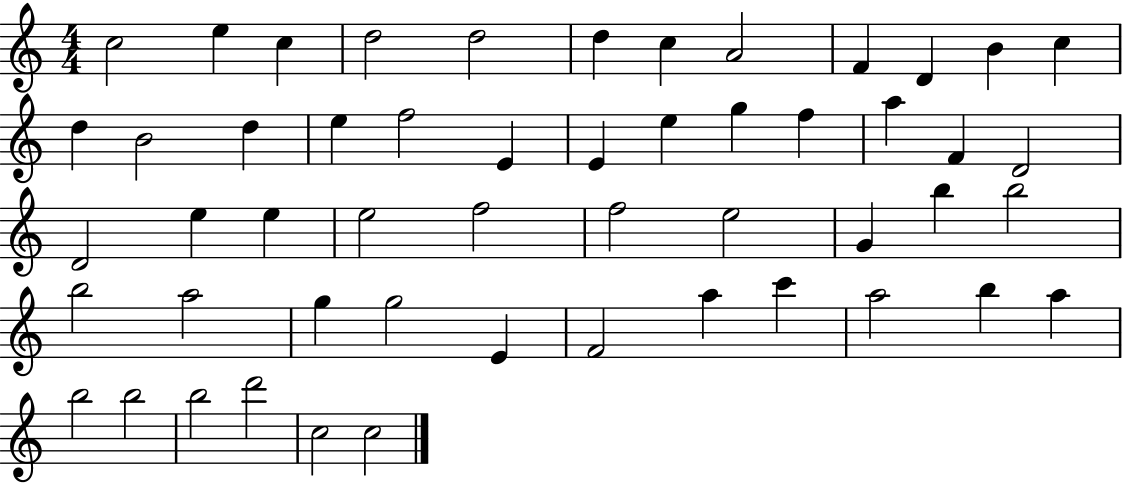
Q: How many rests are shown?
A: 0